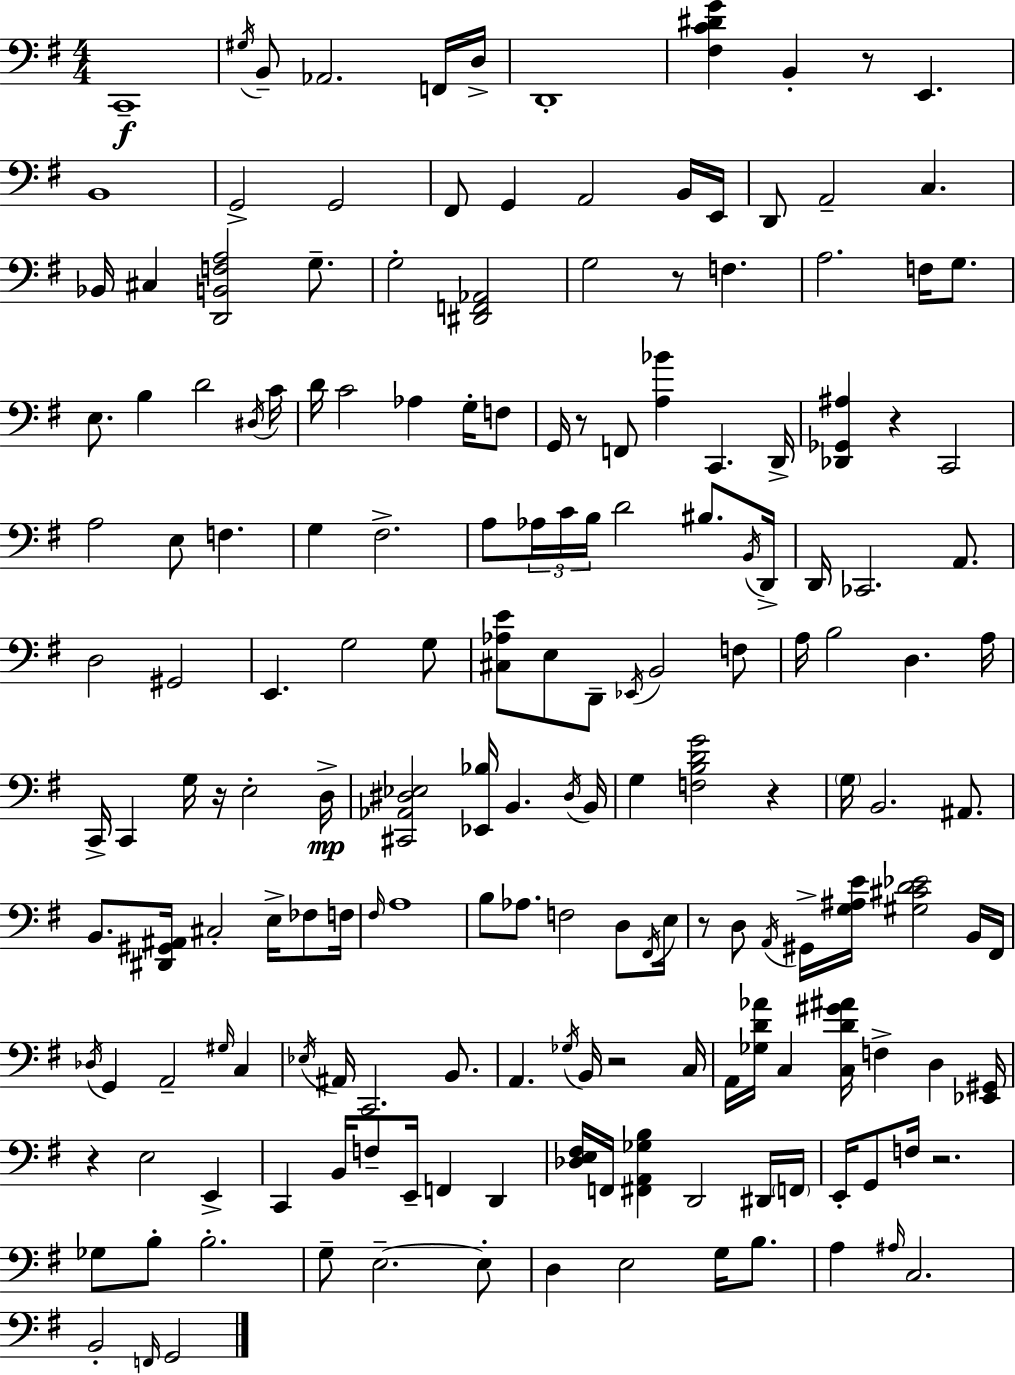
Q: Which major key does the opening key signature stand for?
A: G major